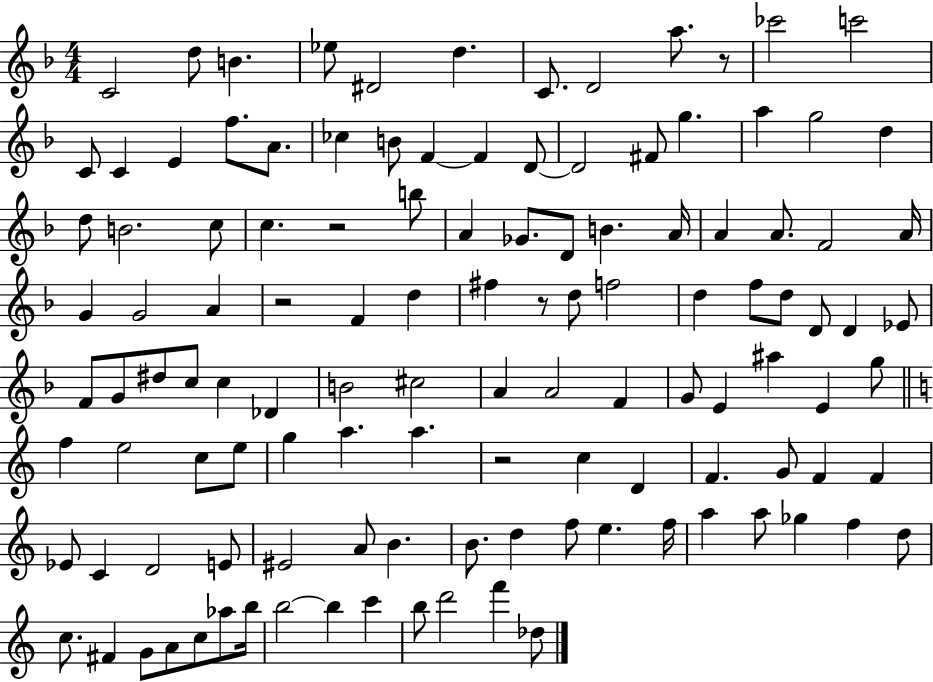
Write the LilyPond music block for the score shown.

{
  \clef treble
  \numericTimeSignature
  \time 4/4
  \key f \major
  c'2 d''8 b'4. | ees''8 dis'2 d''4. | c'8. d'2 a''8. r8 | ces'''2 c'''2 | \break c'8 c'4 e'4 f''8. a'8. | ces''4 b'8 f'4~ f'4 d'8~ | d'2 fis'8 g''4. | a''4 g''2 d''4 | \break d''8 b'2. c''8 | c''4. r2 b''8 | a'4 ges'8. d'8 b'4. a'16 | a'4 a'8. f'2 a'16 | \break g'4 g'2 a'4 | r2 f'4 d''4 | fis''4 r8 d''8 f''2 | d''4 f''8 d''8 d'8 d'4 ees'8 | \break f'8 g'8 dis''8 c''8 c''4 des'4 | b'2 cis''2 | a'4 a'2 f'4 | g'8 e'4 ais''4 e'4 g''8 | \break \bar "||" \break \key c \major f''4 e''2 c''8 e''8 | g''4 a''4. a''4. | r2 c''4 d'4 | f'4. g'8 f'4 f'4 | \break ees'8 c'4 d'2 e'8 | eis'2 a'8 b'4. | b'8. d''4 f''8 e''4. f''16 | a''4 a''8 ges''4 f''4 d''8 | \break c''8. fis'4 g'8 a'8 c''8 aes''8 b''16 | b''2~ b''4 c'''4 | b''8 d'''2 f'''4 des''8 | \bar "|."
}